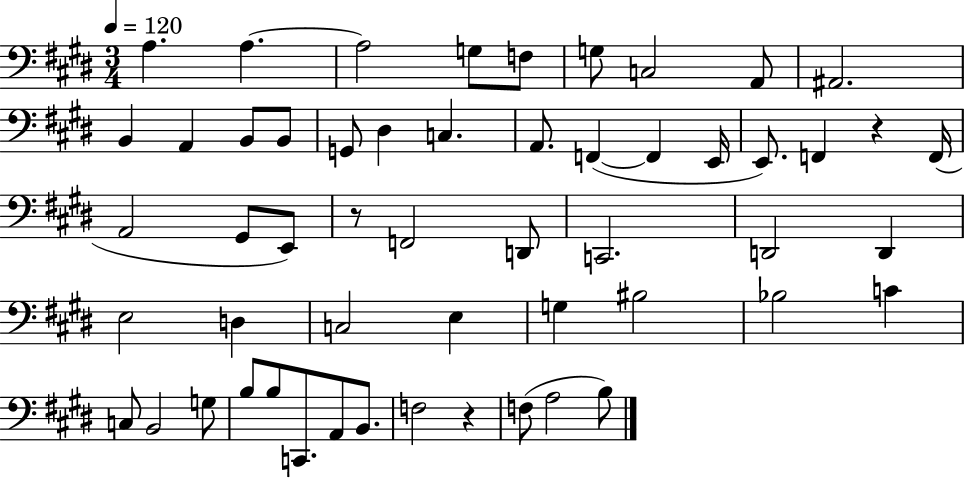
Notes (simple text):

A3/q. A3/q. A3/h G3/e F3/e G3/e C3/h A2/e A#2/h. B2/q A2/q B2/e B2/e G2/e D#3/q C3/q. A2/e. F2/q F2/q E2/s E2/e. F2/q R/q F2/s A2/h G#2/e E2/e R/e F2/h D2/e C2/h. D2/h D2/q E3/h D3/q C3/h E3/q G3/q B#3/h Bb3/h C4/q C3/e B2/h G3/e B3/e B3/e C2/e. A2/e B2/e. F3/h R/q F3/e A3/h B3/e